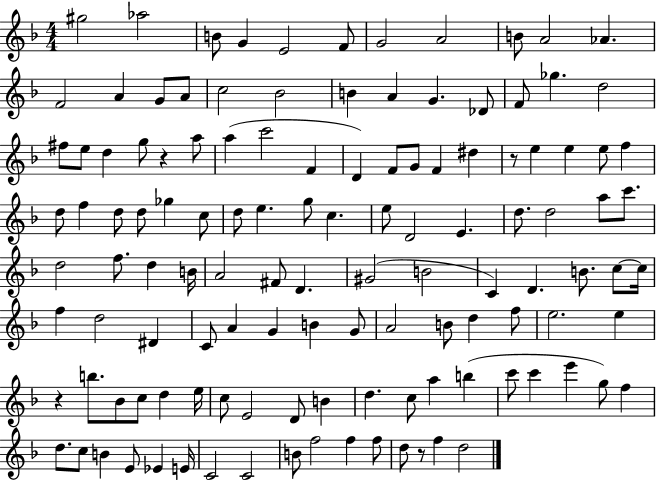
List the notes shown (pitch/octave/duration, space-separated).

G#5/h Ab5/h B4/e G4/q E4/h F4/e G4/h A4/h B4/e A4/h Ab4/q. F4/h A4/q G4/e A4/e C5/h Bb4/h B4/q A4/q G4/q. Db4/e F4/e Gb5/q. D5/h F#5/e E5/e D5/q G5/e R/q A5/e A5/q C6/h F4/q D4/q F4/e G4/e F4/q D#5/q R/e E5/q E5/q E5/e F5/q D5/e F5/q D5/e D5/e Gb5/q C5/e D5/e E5/q. G5/e C5/q. E5/e D4/h E4/q. D5/e. D5/h A5/e C6/e. D5/h F5/e. D5/q B4/s A4/h F#4/e D4/q. G#4/h B4/h C4/q D4/q. B4/e. C5/e C5/s F5/q D5/h D#4/q C4/e A4/q G4/q B4/q G4/e A4/h B4/e D5/q F5/e E5/h. E5/q R/q B5/e. Bb4/e C5/e D5/q E5/s C5/e E4/h D4/e B4/q D5/q. C5/e A5/q B5/q C6/e C6/q E6/q G5/e F5/q D5/e. C5/e B4/q E4/e Eb4/q E4/s C4/h C4/h B4/e F5/h F5/q F5/e D5/e R/e F5/q D5/h